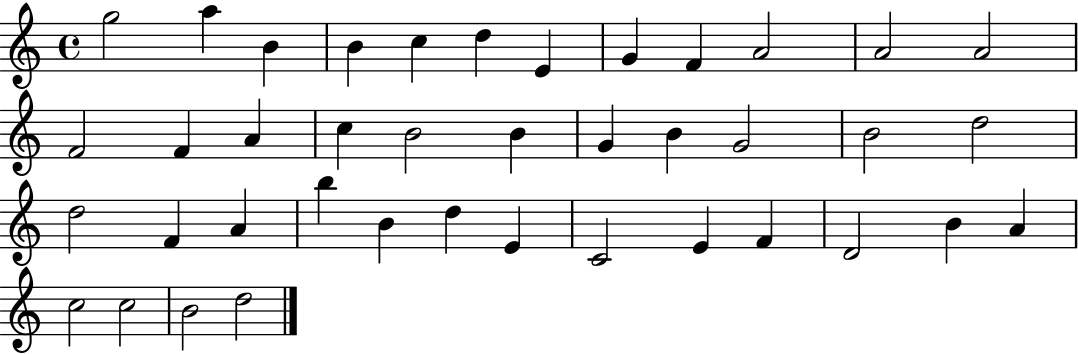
{
  \clef treble
  \time 4/4
  \defaultTimeSignature
  \key c \major
  g''2 a''4 b'4 | b'4 c''4 d''4 e'4 | g'4 f'4 a'2 | a'2 a'2 | \break f'2 f'4 a'4 | c''4 b'2 b'4 | g'4 b'4 g'2 | b'2 d''2 | \break d''2 f'4 a'4 | b''4 b'4 d''4 e'4 | c'2 e'4 f'4 | d'2 b'4 a'4 | \break c''2 c''2 | b'2 d''2 | \bar "|."
}